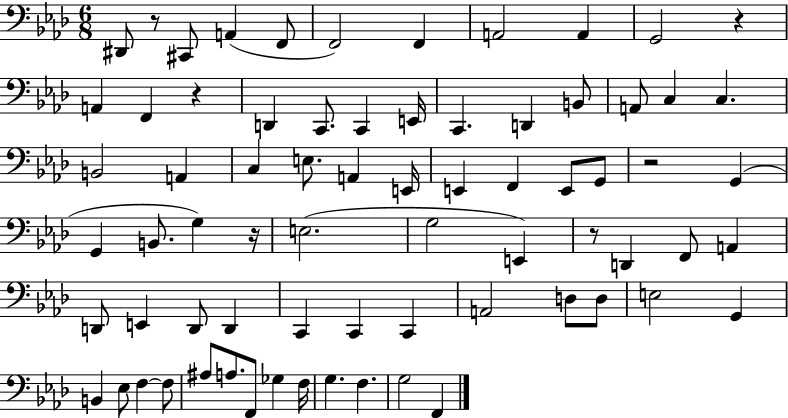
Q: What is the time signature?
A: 6/8